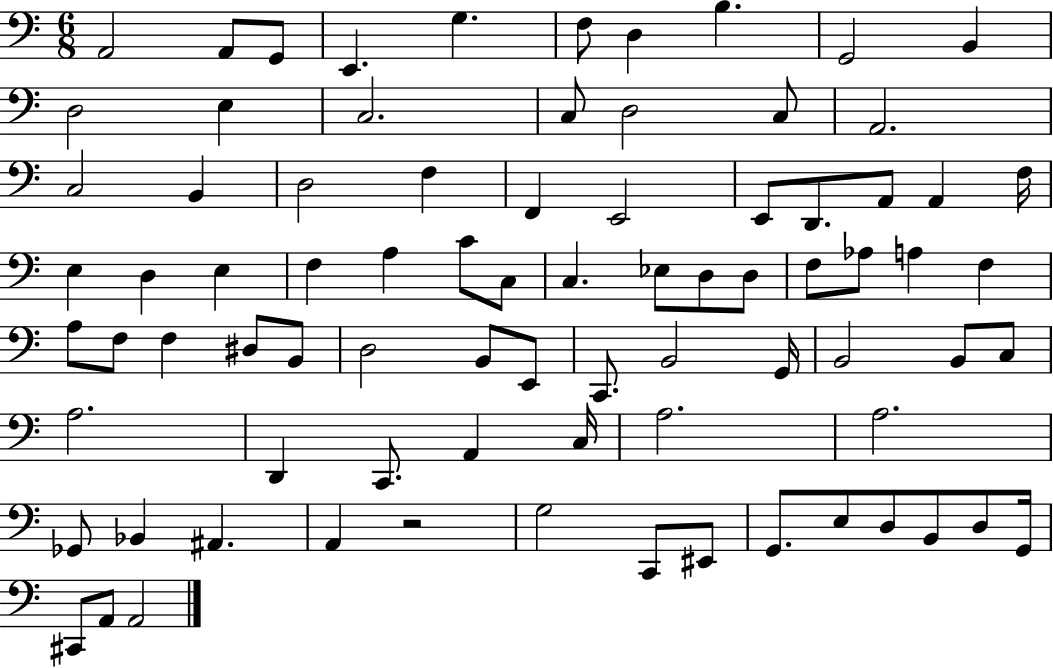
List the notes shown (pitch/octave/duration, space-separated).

A2/h A2/e G2/e E2/q. G3/q. F3/e D3/q B3/q. G2/h B2/q D3/h E3/q C3/h. C3/e D3/h C3/e A2/h. C3/h B2/q D3/h F3/q F2/q E2/h E2/e D2/e. A2/e A2/q F3/s E3/q D3/q E3/q F3/q A3/q C4/e C3/e C3/q. Eb3/e D3/e D3/e F3/e Ab3/e A3/q F3/q A3/e F3/e F3/q D#3/e B2/e D3/h B2/e E2/e C2/e. B2/h G2/s B2/h B2/e C3/e A3/h. D2/q C2/e. A2/q C3/s A3/h. A3/h. Gb2/e Bb2/q A#2/q. A2/q R/h G3/h C2/e E#2/e G2/e. E3/e D3/e B2/e D3/e G2/s C#2/e A2/e A2/h